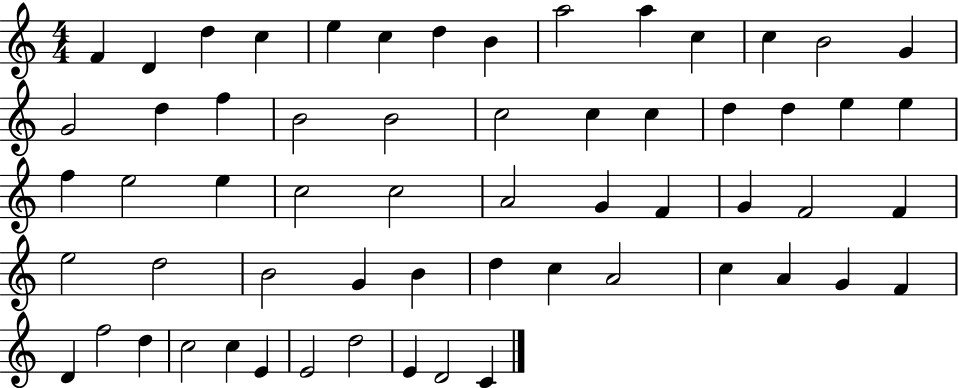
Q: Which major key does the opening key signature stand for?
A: C major